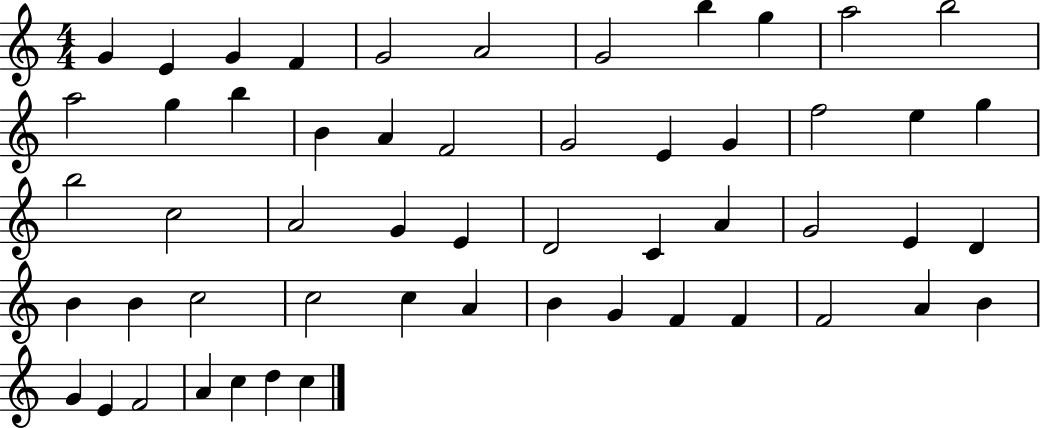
{
  \clef treble
  \numericTimeSignature
  \time 4/4
  \key c \major
  g'4 e'4 g'4 f'4 | g'2 a'2 | g'2 b''4 g''4 | a''2 b''2 | \break a''2 g''4 b''4 | b'4 a'4 f'2 | g'2 e'4 g'4 | f''2 e''4 g''4 | \break b''2 c''2 | a'2 g'4 e'4 | d'2 c'4 a'4 | g'2 e'4 d'4 | \break b'4 b'4 c''2 | c''2 c''4 a'4 | b'4 g'4 f'4 f'4 | f'2 a'4 b'4 | \break g'4 e'4 f'2 | a'4 c''4 d''4 c''4 | \bar "|."
}